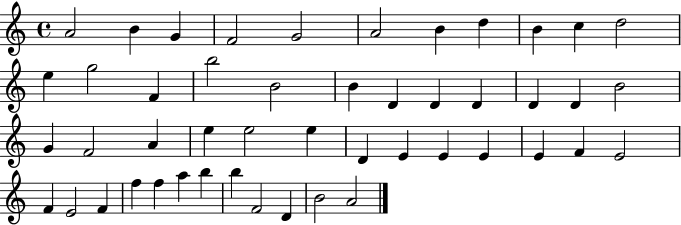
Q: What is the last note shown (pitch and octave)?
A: A4